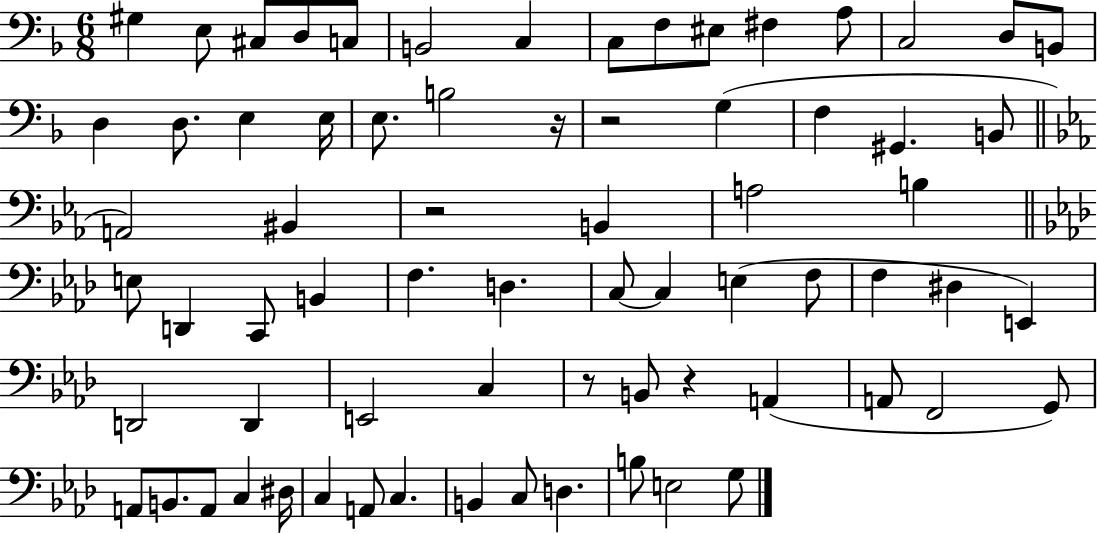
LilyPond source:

{
  \clef bass
  \numericTimeSignature
  \time 6/8
  \key f \major
  gis4 e8 cis8 d8 c8 | b,2 c4 | c8 f8 eis8 fis4 a8 | c2 d8 b,8 | \break d4 d8. e4 e16 | e8. b2 r16 | r2 g4( | f4 gis,4. b,8 | \break \bar "||" \break \key c \minor a,2) bis,4 | r2 b,4 | a2 b4 | \bar "||" \break \key aes \major e8 d,4 c,8 b,4 | f4. d4. | c8~ c4 e4( f8 | f4 dis4 e,4) | \break d,2 d,4 | e,2 c4 | r8 b,8 r4 a,4( | a,8 f,2 g,8) | \break a,8 b,8. a,8 c4 dis16 | c4 a,8 c4. | b,4 c8 d4. | b8 e2 g8 | \break \bar "|."
}